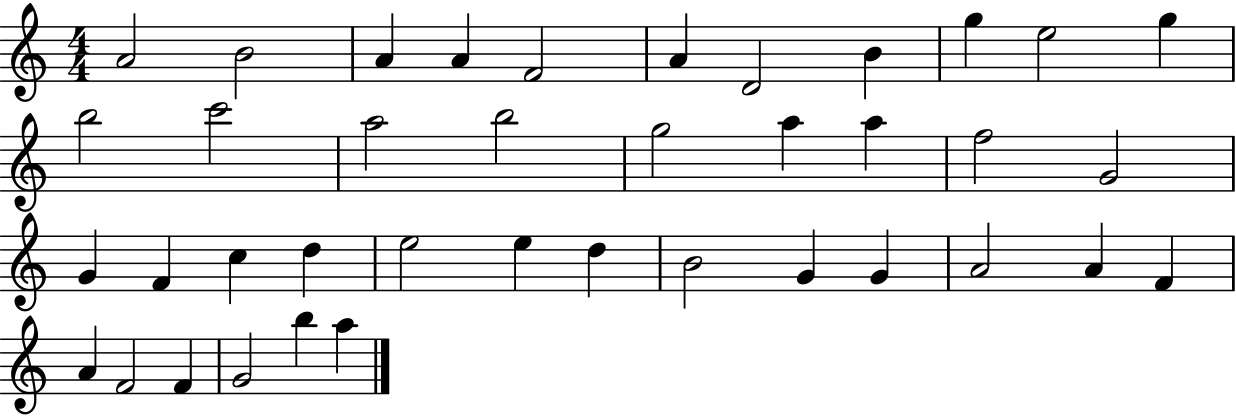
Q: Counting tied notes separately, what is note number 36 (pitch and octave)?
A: F4